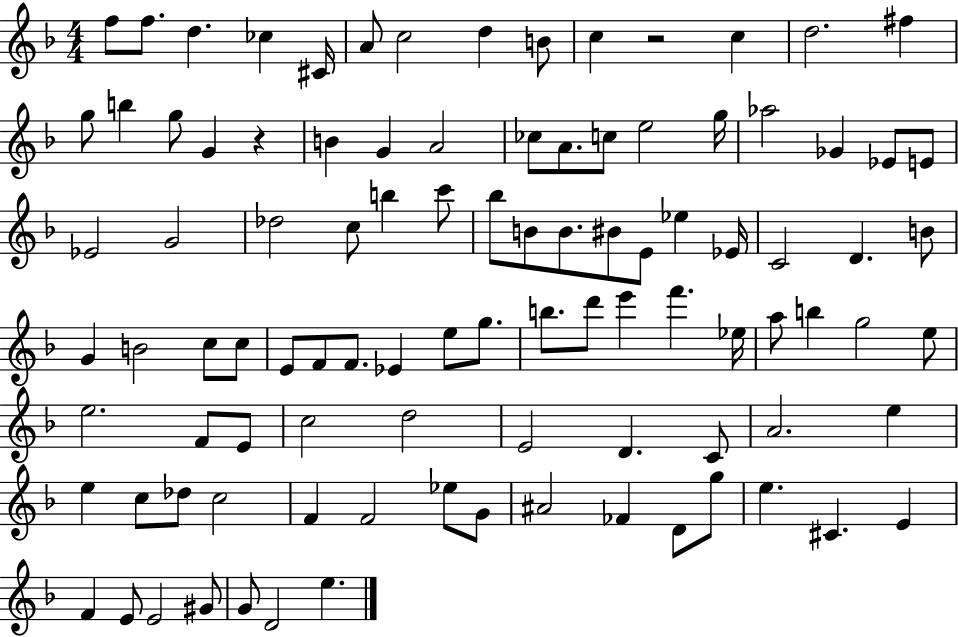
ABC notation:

X:1
T:
M:4/4
L:1/8
K:F
f f3/2 d3 _c2 ^C/2 | A c4 d2 =B | c2 z4 c2 | d6 ^f2 |
g =b2 g G2 z2 | =B2 G2 A4 | _c A3/2 =c e4 g/2 | _a4 _G2 _E =E |
_E4 G4 | _d4 c =b2 c' | b =B =B3/2 ^B E _e2 _E/2 | C4 D3 =B |
G2 =B4 c c | E F F3/2 _E2 =e g3/2 | =b3/2 d' e'2 f'3 _e/2 | a =b2 g4 e |
e6 F E | c4 d4 | E4 D3 C | A6 e2 |
e2 c _d c4 | F2 F4 _e G | ^A4 _F2 D g | e3 ^C3 E2 |
F2 E E4 ^G | G D4 e3 |]